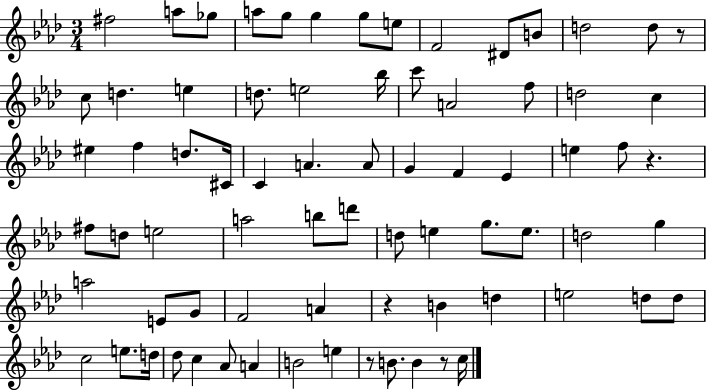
F#5/h A5/e Gb5/e A5/e G5/e G5/q G5/e E5/e F4/h D#4/e B4/e D5/h D5/e R/e C5/e D5/q. E5/q D5/e. E5/h Bb5/s C6/e A4/h F5/e D5/h C5/q E#5/q F5/q D5/e. C#4/s C4/q A4/q. A4/e G4/q F4/q Eb4/q E5/q F5/e R/q. F#5/e D5/e E5/h A5/h B5/e D6/e D5/e E5/q G5/e. E5/e. D5/h G5/q A5/h E4/e G4/e F4/h A4/q R/q B4/q D5/q E5/h D5/e D5/e C5/h E5/e. D5/s Db5/e C5/q Ab4/e A4/q B4/h E5/q R/e B4/e. B4/q R/e C5/s